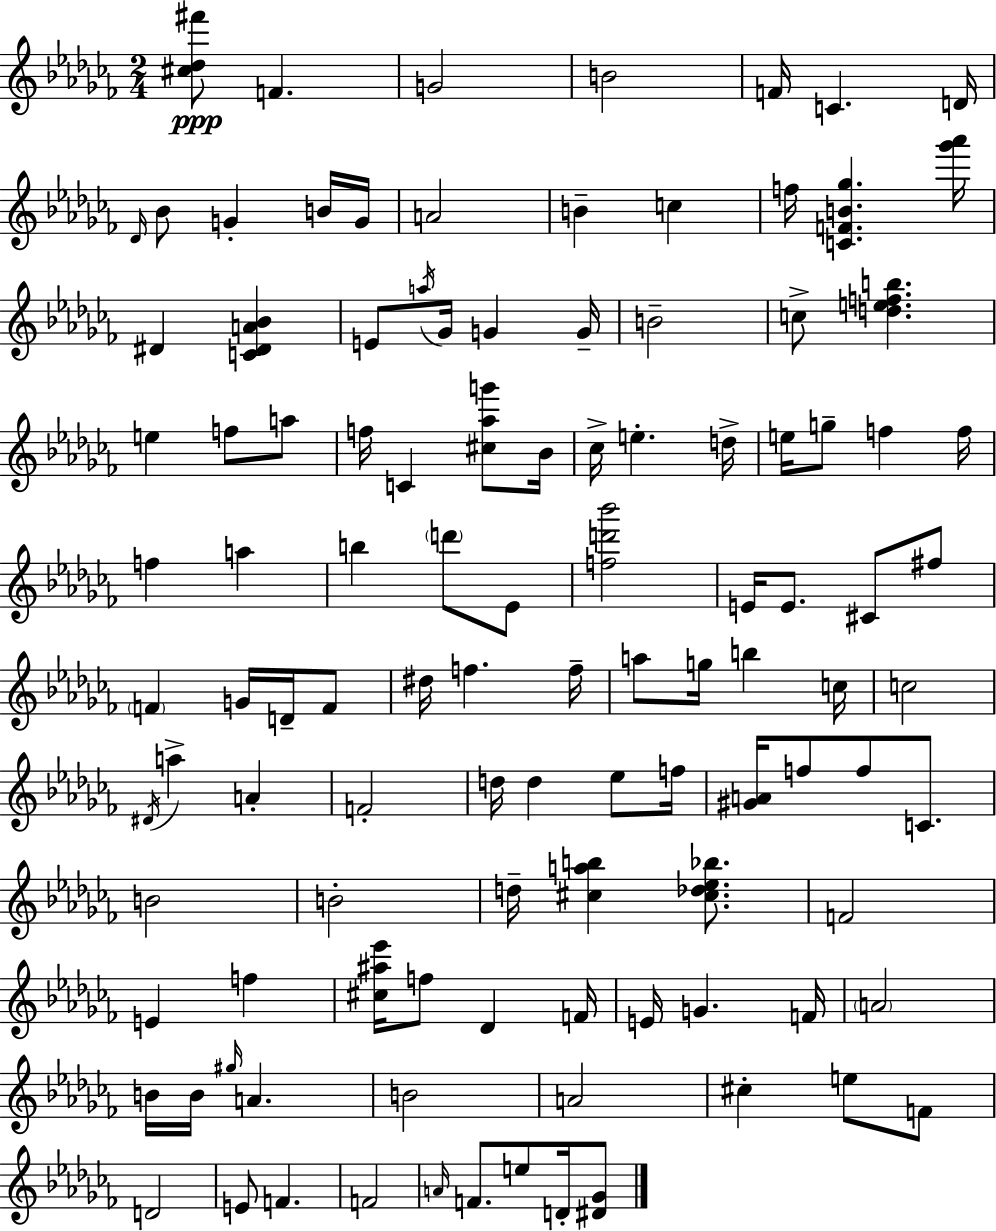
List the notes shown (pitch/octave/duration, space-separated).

[C#5,Db5,F#6]/e F4/q. G4/h B4/h F4/s C4/q. D4/s {Db4/s} Bb4/e G4/q B4/s G4/s A4/h B4/q C5/q F5/s [C4,F4,B4,Gb5]/q. [Gb6,Ab6]/s D#4/q [C4,D#4,A4,Bb4]/q E4/e {A5/s} Gb4/s G4/q G4/s B4/h C5/e [D5,E5,F5,B5]/q. E5/q F5/e A5/e F5/s C4/q [C#5,Ab5,G6]/e Bb4/s Cb5/s E5/q. D5/s E5/s G5/e F5/q F5/s F5/q A5/q B5/q D6/e Eb4/e [F5,D6,Bb6]/h E4/s E4/e. C#4/e F#5/e F4/q G4/s D4/s F4/e D#5/s F5/q. F5/s A5/e G5/s B5/q C5/s C5/h {D#4/s} A5/q A4/q F4/h D5/s D5/q Eb5/e F5/s [G#4,A4]/s F5/e F5/e C4/e. B4/h B4/h D5/s [C#5,A5,B5]/q [C#5,Db5,Eb5,Bb5]/e. F4/h E4/q F5/q [C#5,A#5,Eb6]/s F5/e Db4/q F4/s E4/s G4/q. F4/s A4/h B4/s B4/s {G#5/s} A4/q. B4/h A4/h C#5/q E5/e F4/e D4/h E4/e F4/q. F4/h {A4/s} F4/e. E5/e D4/s [D#4,Gb4]/e